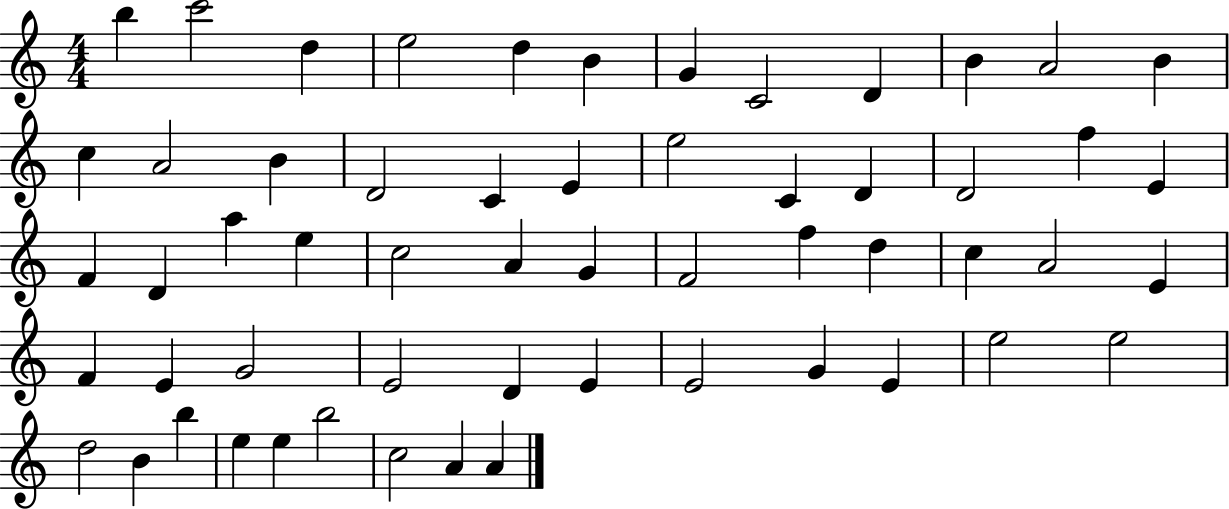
{
  \clef treble
  \numericTimeSignature
  \time 4/4
  \key c \major
  b''4 c'''2 d''4 | e''2 d''4 b'4 | g'4 c'2 d'4 | b'4 a'2 b'4 | \break c''4 a'2 b'4 | d'2 c'4 e'4 | e''2 c'4 d'4 | d'2 f''4 e'4 | \break f'4 d'4 a''4 e''4 | c''2 a'4 g'4 | f'2 f''4 d''4 | c''4 a'2 e'4 | \break f'4 e'4 g'2 | e'2 d'4 e'4 | e'2 g'4 e'4 | e''2 e''2 | \break d''2 b'4 b''4 | e''4 e''4 b''2 | c''2 a'4 a'4 | \bar "|."
}